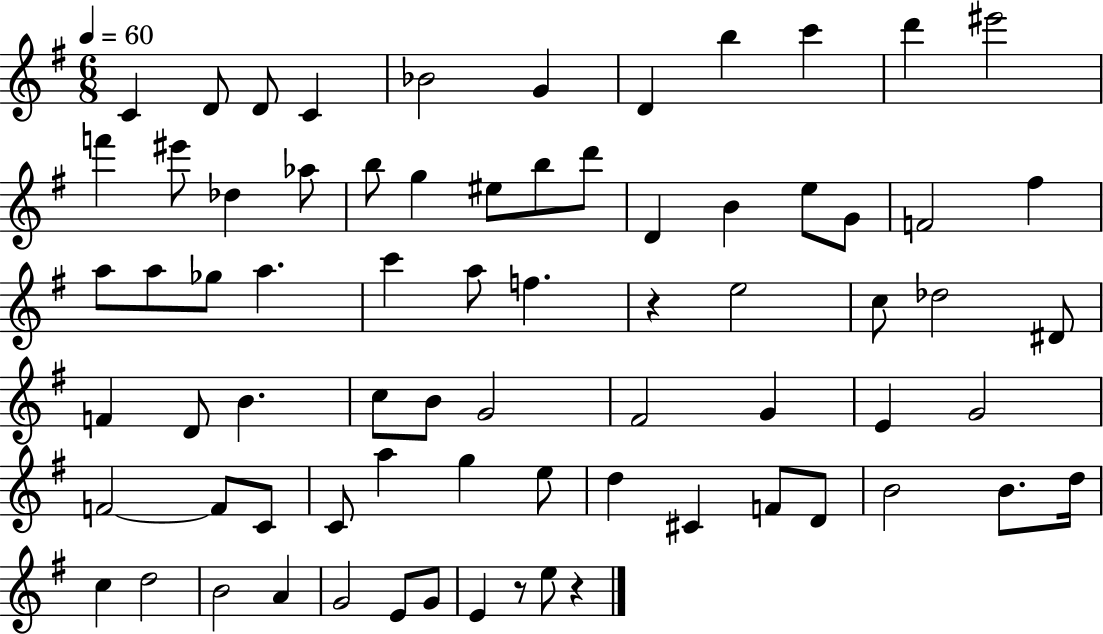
X:1
T:
M:6/8
L:1/8
Q:1/4=60
K:G
C2 D D C2 | _B4 G2 | D2 b2 c'2 | d'2 ^e'4 |
=f'2 ^e' _d2 _a | b g2 ^e b d' | D2 B2 e G | =F4 ^f2 |
a a _g a3 | c'2 a =f3 | z2 e4 | c _d4 ^D |
=F2 D B3 | c B G4 | F4 G2 | E2 G4 |
=F4- =F C | C a2 g2 e | d2 ^C2 =F D | B4 B3/2 d/2 |
c2 d4 | B4 A2 | G4 E G | E2 z e z2 |]